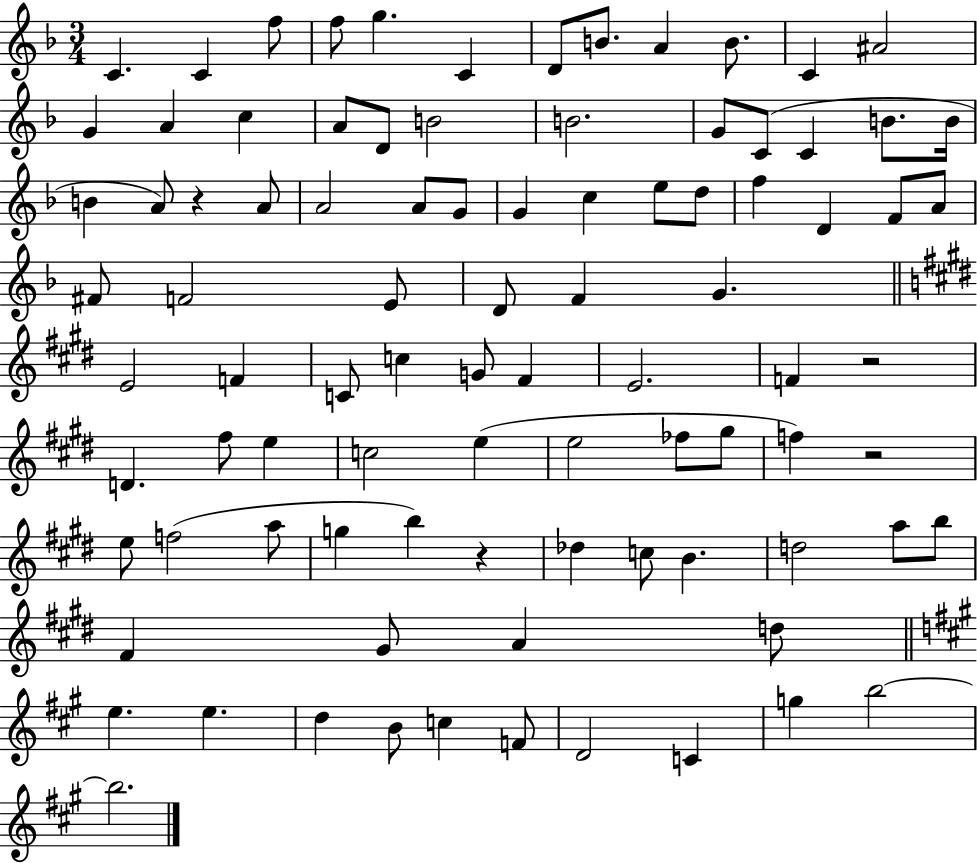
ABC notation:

X:1
T:
M:3/4
L:1/8
K:F
C3 C2 f | f g3 C2 | D =B3/2 A2 =B3/2 | C2 ^A4 |
G2 A2 c2 | A D =B4 | =B6 | G (C C2 =B3/2 =B/2 |
=B2 A) z2 A | A4 A G | G2 c2 e d | f2 D2 F A |
^F =F4 E | D F2 G3 ||
K:E
E4 =F2 | =C =c2 =G F2 | E6 | =F2 z4 |
=D3 f e2 | =c4 (e2 | e4 _f g | =f2) z4 |
e (=f4 a | =g2 b2) z2 | _d2 =c B3 | =d4 a b |
F2 G A2 =d ||
K:A
e3 e3 | d2 B =c2 =F | D4 =C2 | =g2 b4- |
b6 |]